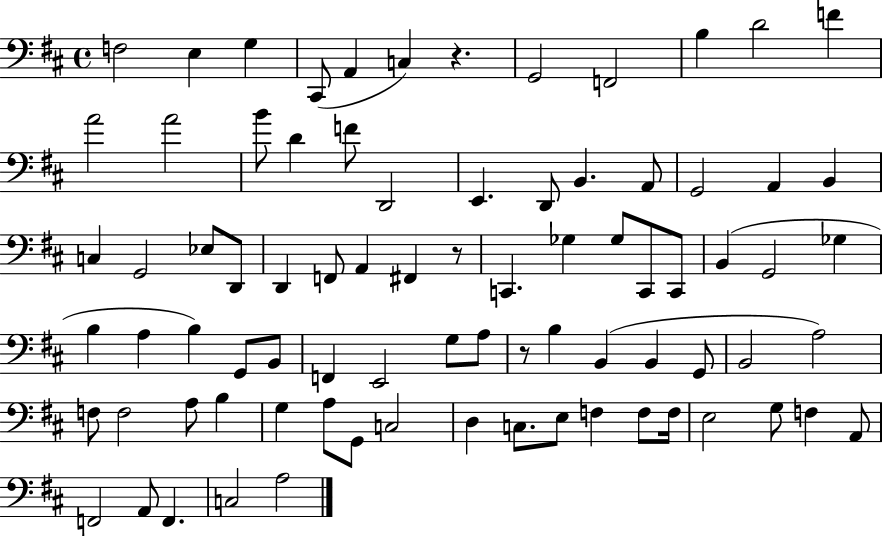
F3/h E3/q G3/q C#2/e A2/q C3/q R/q. G2/h F2/h B3/q D4/h F4/q A4/h A4/h B4/e D4/q F4/e D2/h E2/q. D2/e B2/q. A2/e G2/h A2/q B2/q C3/q G2/h Eb3/e D2/e D2/q F2/e A2/q F#2/q R/e C2/q. Gb3/q Gb3/e C2/e C2/e B2/q G2/h Gb3/q B3/q A3/q B3/q G2/e B2/e F2/q E2/h G3/e A3/e R/e B3/q B2/q B2/q G2/e B2/h A3/h F3/e F3/h A3/e B3/q G3/q A3/e G2/e C3/h D3/q C3/e. E3/e F3/q F3/e F3/s E3/h G3/e F3/q A2/e F2/h A2/e F2/q. C3/h A3/h